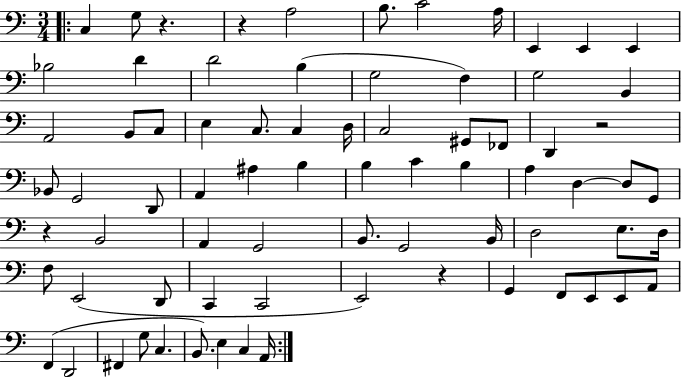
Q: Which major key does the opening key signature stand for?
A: C major